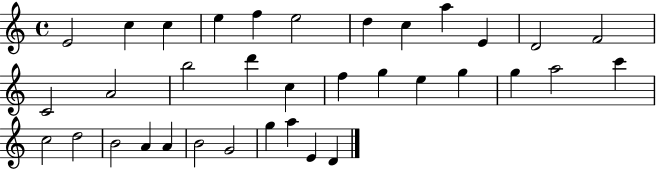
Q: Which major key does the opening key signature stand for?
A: C major